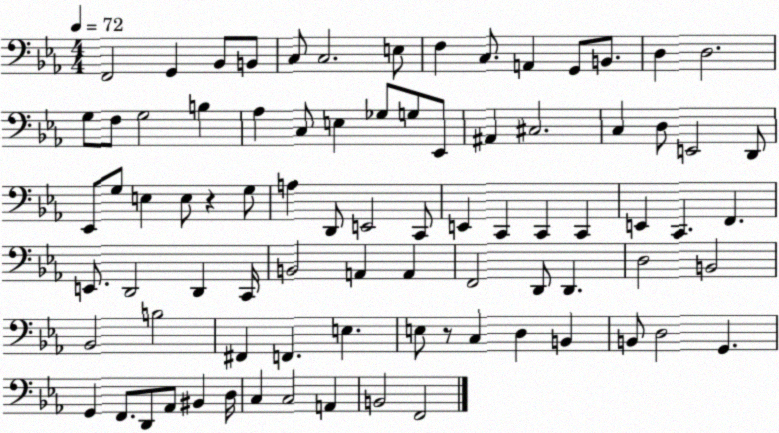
X:1
T:
M:4/4
L:1/8
Q:1/4=72
K:Eb clef=bass
F,,4 G,,2 B,, =B,, | C, C,6 =E, | F,2 C,3/2 =A,,2 G,, =B,,3/2 | D,2 D,6 |
G, F, G,4 =B,2 | A,2 C, =E,2 _G, =G, _E,, | ^A,,2 ^C,6 | C,2 D, =E,,4 D,, |
E,, G, =E,2 =E, z2 G, | =A,2 D,, =E,,4 C,, | =E,,2 C,,2 C,,2 C,,2 | =E,,2 C,,3 F,,3 |
=E,,3/2 D,,4 D,,2 C,,/2 | =B,,4 =A,,2 =A,,2 | F,,4 D,, D,,3 | D,4 =B,,4 |
B,,4 =B,4 | ^F,,2 =F,,3 =E,3 | =E, z C,2 D,2 =B,,2 | =B,, D,4 G,,3 |
G,,2 F,,3/2 D,, A,, ^B,,2 D,/2 | C,2 C,4 =A,,2 | =B,,4 F,,4 |]